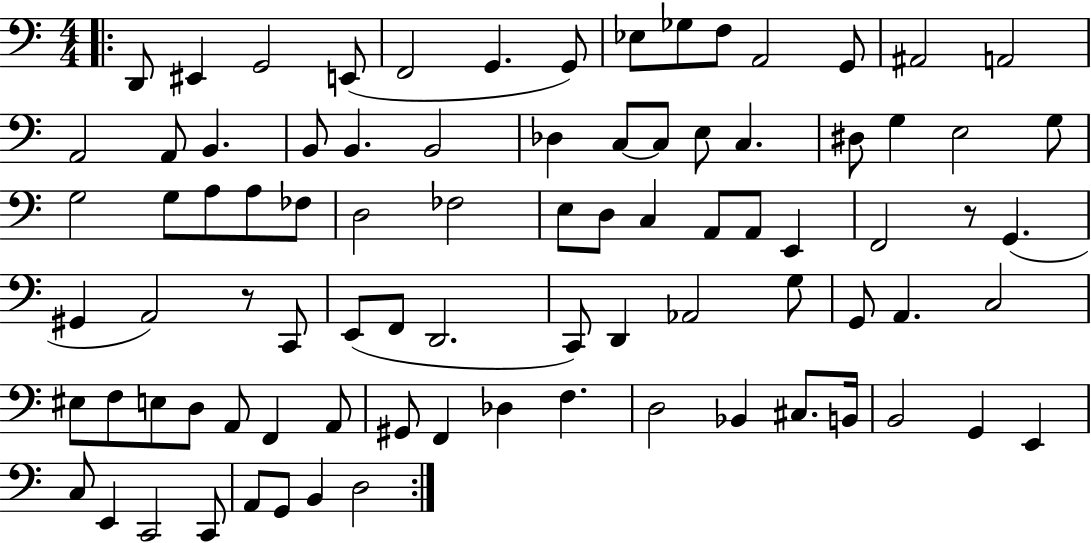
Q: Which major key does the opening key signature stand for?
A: C major